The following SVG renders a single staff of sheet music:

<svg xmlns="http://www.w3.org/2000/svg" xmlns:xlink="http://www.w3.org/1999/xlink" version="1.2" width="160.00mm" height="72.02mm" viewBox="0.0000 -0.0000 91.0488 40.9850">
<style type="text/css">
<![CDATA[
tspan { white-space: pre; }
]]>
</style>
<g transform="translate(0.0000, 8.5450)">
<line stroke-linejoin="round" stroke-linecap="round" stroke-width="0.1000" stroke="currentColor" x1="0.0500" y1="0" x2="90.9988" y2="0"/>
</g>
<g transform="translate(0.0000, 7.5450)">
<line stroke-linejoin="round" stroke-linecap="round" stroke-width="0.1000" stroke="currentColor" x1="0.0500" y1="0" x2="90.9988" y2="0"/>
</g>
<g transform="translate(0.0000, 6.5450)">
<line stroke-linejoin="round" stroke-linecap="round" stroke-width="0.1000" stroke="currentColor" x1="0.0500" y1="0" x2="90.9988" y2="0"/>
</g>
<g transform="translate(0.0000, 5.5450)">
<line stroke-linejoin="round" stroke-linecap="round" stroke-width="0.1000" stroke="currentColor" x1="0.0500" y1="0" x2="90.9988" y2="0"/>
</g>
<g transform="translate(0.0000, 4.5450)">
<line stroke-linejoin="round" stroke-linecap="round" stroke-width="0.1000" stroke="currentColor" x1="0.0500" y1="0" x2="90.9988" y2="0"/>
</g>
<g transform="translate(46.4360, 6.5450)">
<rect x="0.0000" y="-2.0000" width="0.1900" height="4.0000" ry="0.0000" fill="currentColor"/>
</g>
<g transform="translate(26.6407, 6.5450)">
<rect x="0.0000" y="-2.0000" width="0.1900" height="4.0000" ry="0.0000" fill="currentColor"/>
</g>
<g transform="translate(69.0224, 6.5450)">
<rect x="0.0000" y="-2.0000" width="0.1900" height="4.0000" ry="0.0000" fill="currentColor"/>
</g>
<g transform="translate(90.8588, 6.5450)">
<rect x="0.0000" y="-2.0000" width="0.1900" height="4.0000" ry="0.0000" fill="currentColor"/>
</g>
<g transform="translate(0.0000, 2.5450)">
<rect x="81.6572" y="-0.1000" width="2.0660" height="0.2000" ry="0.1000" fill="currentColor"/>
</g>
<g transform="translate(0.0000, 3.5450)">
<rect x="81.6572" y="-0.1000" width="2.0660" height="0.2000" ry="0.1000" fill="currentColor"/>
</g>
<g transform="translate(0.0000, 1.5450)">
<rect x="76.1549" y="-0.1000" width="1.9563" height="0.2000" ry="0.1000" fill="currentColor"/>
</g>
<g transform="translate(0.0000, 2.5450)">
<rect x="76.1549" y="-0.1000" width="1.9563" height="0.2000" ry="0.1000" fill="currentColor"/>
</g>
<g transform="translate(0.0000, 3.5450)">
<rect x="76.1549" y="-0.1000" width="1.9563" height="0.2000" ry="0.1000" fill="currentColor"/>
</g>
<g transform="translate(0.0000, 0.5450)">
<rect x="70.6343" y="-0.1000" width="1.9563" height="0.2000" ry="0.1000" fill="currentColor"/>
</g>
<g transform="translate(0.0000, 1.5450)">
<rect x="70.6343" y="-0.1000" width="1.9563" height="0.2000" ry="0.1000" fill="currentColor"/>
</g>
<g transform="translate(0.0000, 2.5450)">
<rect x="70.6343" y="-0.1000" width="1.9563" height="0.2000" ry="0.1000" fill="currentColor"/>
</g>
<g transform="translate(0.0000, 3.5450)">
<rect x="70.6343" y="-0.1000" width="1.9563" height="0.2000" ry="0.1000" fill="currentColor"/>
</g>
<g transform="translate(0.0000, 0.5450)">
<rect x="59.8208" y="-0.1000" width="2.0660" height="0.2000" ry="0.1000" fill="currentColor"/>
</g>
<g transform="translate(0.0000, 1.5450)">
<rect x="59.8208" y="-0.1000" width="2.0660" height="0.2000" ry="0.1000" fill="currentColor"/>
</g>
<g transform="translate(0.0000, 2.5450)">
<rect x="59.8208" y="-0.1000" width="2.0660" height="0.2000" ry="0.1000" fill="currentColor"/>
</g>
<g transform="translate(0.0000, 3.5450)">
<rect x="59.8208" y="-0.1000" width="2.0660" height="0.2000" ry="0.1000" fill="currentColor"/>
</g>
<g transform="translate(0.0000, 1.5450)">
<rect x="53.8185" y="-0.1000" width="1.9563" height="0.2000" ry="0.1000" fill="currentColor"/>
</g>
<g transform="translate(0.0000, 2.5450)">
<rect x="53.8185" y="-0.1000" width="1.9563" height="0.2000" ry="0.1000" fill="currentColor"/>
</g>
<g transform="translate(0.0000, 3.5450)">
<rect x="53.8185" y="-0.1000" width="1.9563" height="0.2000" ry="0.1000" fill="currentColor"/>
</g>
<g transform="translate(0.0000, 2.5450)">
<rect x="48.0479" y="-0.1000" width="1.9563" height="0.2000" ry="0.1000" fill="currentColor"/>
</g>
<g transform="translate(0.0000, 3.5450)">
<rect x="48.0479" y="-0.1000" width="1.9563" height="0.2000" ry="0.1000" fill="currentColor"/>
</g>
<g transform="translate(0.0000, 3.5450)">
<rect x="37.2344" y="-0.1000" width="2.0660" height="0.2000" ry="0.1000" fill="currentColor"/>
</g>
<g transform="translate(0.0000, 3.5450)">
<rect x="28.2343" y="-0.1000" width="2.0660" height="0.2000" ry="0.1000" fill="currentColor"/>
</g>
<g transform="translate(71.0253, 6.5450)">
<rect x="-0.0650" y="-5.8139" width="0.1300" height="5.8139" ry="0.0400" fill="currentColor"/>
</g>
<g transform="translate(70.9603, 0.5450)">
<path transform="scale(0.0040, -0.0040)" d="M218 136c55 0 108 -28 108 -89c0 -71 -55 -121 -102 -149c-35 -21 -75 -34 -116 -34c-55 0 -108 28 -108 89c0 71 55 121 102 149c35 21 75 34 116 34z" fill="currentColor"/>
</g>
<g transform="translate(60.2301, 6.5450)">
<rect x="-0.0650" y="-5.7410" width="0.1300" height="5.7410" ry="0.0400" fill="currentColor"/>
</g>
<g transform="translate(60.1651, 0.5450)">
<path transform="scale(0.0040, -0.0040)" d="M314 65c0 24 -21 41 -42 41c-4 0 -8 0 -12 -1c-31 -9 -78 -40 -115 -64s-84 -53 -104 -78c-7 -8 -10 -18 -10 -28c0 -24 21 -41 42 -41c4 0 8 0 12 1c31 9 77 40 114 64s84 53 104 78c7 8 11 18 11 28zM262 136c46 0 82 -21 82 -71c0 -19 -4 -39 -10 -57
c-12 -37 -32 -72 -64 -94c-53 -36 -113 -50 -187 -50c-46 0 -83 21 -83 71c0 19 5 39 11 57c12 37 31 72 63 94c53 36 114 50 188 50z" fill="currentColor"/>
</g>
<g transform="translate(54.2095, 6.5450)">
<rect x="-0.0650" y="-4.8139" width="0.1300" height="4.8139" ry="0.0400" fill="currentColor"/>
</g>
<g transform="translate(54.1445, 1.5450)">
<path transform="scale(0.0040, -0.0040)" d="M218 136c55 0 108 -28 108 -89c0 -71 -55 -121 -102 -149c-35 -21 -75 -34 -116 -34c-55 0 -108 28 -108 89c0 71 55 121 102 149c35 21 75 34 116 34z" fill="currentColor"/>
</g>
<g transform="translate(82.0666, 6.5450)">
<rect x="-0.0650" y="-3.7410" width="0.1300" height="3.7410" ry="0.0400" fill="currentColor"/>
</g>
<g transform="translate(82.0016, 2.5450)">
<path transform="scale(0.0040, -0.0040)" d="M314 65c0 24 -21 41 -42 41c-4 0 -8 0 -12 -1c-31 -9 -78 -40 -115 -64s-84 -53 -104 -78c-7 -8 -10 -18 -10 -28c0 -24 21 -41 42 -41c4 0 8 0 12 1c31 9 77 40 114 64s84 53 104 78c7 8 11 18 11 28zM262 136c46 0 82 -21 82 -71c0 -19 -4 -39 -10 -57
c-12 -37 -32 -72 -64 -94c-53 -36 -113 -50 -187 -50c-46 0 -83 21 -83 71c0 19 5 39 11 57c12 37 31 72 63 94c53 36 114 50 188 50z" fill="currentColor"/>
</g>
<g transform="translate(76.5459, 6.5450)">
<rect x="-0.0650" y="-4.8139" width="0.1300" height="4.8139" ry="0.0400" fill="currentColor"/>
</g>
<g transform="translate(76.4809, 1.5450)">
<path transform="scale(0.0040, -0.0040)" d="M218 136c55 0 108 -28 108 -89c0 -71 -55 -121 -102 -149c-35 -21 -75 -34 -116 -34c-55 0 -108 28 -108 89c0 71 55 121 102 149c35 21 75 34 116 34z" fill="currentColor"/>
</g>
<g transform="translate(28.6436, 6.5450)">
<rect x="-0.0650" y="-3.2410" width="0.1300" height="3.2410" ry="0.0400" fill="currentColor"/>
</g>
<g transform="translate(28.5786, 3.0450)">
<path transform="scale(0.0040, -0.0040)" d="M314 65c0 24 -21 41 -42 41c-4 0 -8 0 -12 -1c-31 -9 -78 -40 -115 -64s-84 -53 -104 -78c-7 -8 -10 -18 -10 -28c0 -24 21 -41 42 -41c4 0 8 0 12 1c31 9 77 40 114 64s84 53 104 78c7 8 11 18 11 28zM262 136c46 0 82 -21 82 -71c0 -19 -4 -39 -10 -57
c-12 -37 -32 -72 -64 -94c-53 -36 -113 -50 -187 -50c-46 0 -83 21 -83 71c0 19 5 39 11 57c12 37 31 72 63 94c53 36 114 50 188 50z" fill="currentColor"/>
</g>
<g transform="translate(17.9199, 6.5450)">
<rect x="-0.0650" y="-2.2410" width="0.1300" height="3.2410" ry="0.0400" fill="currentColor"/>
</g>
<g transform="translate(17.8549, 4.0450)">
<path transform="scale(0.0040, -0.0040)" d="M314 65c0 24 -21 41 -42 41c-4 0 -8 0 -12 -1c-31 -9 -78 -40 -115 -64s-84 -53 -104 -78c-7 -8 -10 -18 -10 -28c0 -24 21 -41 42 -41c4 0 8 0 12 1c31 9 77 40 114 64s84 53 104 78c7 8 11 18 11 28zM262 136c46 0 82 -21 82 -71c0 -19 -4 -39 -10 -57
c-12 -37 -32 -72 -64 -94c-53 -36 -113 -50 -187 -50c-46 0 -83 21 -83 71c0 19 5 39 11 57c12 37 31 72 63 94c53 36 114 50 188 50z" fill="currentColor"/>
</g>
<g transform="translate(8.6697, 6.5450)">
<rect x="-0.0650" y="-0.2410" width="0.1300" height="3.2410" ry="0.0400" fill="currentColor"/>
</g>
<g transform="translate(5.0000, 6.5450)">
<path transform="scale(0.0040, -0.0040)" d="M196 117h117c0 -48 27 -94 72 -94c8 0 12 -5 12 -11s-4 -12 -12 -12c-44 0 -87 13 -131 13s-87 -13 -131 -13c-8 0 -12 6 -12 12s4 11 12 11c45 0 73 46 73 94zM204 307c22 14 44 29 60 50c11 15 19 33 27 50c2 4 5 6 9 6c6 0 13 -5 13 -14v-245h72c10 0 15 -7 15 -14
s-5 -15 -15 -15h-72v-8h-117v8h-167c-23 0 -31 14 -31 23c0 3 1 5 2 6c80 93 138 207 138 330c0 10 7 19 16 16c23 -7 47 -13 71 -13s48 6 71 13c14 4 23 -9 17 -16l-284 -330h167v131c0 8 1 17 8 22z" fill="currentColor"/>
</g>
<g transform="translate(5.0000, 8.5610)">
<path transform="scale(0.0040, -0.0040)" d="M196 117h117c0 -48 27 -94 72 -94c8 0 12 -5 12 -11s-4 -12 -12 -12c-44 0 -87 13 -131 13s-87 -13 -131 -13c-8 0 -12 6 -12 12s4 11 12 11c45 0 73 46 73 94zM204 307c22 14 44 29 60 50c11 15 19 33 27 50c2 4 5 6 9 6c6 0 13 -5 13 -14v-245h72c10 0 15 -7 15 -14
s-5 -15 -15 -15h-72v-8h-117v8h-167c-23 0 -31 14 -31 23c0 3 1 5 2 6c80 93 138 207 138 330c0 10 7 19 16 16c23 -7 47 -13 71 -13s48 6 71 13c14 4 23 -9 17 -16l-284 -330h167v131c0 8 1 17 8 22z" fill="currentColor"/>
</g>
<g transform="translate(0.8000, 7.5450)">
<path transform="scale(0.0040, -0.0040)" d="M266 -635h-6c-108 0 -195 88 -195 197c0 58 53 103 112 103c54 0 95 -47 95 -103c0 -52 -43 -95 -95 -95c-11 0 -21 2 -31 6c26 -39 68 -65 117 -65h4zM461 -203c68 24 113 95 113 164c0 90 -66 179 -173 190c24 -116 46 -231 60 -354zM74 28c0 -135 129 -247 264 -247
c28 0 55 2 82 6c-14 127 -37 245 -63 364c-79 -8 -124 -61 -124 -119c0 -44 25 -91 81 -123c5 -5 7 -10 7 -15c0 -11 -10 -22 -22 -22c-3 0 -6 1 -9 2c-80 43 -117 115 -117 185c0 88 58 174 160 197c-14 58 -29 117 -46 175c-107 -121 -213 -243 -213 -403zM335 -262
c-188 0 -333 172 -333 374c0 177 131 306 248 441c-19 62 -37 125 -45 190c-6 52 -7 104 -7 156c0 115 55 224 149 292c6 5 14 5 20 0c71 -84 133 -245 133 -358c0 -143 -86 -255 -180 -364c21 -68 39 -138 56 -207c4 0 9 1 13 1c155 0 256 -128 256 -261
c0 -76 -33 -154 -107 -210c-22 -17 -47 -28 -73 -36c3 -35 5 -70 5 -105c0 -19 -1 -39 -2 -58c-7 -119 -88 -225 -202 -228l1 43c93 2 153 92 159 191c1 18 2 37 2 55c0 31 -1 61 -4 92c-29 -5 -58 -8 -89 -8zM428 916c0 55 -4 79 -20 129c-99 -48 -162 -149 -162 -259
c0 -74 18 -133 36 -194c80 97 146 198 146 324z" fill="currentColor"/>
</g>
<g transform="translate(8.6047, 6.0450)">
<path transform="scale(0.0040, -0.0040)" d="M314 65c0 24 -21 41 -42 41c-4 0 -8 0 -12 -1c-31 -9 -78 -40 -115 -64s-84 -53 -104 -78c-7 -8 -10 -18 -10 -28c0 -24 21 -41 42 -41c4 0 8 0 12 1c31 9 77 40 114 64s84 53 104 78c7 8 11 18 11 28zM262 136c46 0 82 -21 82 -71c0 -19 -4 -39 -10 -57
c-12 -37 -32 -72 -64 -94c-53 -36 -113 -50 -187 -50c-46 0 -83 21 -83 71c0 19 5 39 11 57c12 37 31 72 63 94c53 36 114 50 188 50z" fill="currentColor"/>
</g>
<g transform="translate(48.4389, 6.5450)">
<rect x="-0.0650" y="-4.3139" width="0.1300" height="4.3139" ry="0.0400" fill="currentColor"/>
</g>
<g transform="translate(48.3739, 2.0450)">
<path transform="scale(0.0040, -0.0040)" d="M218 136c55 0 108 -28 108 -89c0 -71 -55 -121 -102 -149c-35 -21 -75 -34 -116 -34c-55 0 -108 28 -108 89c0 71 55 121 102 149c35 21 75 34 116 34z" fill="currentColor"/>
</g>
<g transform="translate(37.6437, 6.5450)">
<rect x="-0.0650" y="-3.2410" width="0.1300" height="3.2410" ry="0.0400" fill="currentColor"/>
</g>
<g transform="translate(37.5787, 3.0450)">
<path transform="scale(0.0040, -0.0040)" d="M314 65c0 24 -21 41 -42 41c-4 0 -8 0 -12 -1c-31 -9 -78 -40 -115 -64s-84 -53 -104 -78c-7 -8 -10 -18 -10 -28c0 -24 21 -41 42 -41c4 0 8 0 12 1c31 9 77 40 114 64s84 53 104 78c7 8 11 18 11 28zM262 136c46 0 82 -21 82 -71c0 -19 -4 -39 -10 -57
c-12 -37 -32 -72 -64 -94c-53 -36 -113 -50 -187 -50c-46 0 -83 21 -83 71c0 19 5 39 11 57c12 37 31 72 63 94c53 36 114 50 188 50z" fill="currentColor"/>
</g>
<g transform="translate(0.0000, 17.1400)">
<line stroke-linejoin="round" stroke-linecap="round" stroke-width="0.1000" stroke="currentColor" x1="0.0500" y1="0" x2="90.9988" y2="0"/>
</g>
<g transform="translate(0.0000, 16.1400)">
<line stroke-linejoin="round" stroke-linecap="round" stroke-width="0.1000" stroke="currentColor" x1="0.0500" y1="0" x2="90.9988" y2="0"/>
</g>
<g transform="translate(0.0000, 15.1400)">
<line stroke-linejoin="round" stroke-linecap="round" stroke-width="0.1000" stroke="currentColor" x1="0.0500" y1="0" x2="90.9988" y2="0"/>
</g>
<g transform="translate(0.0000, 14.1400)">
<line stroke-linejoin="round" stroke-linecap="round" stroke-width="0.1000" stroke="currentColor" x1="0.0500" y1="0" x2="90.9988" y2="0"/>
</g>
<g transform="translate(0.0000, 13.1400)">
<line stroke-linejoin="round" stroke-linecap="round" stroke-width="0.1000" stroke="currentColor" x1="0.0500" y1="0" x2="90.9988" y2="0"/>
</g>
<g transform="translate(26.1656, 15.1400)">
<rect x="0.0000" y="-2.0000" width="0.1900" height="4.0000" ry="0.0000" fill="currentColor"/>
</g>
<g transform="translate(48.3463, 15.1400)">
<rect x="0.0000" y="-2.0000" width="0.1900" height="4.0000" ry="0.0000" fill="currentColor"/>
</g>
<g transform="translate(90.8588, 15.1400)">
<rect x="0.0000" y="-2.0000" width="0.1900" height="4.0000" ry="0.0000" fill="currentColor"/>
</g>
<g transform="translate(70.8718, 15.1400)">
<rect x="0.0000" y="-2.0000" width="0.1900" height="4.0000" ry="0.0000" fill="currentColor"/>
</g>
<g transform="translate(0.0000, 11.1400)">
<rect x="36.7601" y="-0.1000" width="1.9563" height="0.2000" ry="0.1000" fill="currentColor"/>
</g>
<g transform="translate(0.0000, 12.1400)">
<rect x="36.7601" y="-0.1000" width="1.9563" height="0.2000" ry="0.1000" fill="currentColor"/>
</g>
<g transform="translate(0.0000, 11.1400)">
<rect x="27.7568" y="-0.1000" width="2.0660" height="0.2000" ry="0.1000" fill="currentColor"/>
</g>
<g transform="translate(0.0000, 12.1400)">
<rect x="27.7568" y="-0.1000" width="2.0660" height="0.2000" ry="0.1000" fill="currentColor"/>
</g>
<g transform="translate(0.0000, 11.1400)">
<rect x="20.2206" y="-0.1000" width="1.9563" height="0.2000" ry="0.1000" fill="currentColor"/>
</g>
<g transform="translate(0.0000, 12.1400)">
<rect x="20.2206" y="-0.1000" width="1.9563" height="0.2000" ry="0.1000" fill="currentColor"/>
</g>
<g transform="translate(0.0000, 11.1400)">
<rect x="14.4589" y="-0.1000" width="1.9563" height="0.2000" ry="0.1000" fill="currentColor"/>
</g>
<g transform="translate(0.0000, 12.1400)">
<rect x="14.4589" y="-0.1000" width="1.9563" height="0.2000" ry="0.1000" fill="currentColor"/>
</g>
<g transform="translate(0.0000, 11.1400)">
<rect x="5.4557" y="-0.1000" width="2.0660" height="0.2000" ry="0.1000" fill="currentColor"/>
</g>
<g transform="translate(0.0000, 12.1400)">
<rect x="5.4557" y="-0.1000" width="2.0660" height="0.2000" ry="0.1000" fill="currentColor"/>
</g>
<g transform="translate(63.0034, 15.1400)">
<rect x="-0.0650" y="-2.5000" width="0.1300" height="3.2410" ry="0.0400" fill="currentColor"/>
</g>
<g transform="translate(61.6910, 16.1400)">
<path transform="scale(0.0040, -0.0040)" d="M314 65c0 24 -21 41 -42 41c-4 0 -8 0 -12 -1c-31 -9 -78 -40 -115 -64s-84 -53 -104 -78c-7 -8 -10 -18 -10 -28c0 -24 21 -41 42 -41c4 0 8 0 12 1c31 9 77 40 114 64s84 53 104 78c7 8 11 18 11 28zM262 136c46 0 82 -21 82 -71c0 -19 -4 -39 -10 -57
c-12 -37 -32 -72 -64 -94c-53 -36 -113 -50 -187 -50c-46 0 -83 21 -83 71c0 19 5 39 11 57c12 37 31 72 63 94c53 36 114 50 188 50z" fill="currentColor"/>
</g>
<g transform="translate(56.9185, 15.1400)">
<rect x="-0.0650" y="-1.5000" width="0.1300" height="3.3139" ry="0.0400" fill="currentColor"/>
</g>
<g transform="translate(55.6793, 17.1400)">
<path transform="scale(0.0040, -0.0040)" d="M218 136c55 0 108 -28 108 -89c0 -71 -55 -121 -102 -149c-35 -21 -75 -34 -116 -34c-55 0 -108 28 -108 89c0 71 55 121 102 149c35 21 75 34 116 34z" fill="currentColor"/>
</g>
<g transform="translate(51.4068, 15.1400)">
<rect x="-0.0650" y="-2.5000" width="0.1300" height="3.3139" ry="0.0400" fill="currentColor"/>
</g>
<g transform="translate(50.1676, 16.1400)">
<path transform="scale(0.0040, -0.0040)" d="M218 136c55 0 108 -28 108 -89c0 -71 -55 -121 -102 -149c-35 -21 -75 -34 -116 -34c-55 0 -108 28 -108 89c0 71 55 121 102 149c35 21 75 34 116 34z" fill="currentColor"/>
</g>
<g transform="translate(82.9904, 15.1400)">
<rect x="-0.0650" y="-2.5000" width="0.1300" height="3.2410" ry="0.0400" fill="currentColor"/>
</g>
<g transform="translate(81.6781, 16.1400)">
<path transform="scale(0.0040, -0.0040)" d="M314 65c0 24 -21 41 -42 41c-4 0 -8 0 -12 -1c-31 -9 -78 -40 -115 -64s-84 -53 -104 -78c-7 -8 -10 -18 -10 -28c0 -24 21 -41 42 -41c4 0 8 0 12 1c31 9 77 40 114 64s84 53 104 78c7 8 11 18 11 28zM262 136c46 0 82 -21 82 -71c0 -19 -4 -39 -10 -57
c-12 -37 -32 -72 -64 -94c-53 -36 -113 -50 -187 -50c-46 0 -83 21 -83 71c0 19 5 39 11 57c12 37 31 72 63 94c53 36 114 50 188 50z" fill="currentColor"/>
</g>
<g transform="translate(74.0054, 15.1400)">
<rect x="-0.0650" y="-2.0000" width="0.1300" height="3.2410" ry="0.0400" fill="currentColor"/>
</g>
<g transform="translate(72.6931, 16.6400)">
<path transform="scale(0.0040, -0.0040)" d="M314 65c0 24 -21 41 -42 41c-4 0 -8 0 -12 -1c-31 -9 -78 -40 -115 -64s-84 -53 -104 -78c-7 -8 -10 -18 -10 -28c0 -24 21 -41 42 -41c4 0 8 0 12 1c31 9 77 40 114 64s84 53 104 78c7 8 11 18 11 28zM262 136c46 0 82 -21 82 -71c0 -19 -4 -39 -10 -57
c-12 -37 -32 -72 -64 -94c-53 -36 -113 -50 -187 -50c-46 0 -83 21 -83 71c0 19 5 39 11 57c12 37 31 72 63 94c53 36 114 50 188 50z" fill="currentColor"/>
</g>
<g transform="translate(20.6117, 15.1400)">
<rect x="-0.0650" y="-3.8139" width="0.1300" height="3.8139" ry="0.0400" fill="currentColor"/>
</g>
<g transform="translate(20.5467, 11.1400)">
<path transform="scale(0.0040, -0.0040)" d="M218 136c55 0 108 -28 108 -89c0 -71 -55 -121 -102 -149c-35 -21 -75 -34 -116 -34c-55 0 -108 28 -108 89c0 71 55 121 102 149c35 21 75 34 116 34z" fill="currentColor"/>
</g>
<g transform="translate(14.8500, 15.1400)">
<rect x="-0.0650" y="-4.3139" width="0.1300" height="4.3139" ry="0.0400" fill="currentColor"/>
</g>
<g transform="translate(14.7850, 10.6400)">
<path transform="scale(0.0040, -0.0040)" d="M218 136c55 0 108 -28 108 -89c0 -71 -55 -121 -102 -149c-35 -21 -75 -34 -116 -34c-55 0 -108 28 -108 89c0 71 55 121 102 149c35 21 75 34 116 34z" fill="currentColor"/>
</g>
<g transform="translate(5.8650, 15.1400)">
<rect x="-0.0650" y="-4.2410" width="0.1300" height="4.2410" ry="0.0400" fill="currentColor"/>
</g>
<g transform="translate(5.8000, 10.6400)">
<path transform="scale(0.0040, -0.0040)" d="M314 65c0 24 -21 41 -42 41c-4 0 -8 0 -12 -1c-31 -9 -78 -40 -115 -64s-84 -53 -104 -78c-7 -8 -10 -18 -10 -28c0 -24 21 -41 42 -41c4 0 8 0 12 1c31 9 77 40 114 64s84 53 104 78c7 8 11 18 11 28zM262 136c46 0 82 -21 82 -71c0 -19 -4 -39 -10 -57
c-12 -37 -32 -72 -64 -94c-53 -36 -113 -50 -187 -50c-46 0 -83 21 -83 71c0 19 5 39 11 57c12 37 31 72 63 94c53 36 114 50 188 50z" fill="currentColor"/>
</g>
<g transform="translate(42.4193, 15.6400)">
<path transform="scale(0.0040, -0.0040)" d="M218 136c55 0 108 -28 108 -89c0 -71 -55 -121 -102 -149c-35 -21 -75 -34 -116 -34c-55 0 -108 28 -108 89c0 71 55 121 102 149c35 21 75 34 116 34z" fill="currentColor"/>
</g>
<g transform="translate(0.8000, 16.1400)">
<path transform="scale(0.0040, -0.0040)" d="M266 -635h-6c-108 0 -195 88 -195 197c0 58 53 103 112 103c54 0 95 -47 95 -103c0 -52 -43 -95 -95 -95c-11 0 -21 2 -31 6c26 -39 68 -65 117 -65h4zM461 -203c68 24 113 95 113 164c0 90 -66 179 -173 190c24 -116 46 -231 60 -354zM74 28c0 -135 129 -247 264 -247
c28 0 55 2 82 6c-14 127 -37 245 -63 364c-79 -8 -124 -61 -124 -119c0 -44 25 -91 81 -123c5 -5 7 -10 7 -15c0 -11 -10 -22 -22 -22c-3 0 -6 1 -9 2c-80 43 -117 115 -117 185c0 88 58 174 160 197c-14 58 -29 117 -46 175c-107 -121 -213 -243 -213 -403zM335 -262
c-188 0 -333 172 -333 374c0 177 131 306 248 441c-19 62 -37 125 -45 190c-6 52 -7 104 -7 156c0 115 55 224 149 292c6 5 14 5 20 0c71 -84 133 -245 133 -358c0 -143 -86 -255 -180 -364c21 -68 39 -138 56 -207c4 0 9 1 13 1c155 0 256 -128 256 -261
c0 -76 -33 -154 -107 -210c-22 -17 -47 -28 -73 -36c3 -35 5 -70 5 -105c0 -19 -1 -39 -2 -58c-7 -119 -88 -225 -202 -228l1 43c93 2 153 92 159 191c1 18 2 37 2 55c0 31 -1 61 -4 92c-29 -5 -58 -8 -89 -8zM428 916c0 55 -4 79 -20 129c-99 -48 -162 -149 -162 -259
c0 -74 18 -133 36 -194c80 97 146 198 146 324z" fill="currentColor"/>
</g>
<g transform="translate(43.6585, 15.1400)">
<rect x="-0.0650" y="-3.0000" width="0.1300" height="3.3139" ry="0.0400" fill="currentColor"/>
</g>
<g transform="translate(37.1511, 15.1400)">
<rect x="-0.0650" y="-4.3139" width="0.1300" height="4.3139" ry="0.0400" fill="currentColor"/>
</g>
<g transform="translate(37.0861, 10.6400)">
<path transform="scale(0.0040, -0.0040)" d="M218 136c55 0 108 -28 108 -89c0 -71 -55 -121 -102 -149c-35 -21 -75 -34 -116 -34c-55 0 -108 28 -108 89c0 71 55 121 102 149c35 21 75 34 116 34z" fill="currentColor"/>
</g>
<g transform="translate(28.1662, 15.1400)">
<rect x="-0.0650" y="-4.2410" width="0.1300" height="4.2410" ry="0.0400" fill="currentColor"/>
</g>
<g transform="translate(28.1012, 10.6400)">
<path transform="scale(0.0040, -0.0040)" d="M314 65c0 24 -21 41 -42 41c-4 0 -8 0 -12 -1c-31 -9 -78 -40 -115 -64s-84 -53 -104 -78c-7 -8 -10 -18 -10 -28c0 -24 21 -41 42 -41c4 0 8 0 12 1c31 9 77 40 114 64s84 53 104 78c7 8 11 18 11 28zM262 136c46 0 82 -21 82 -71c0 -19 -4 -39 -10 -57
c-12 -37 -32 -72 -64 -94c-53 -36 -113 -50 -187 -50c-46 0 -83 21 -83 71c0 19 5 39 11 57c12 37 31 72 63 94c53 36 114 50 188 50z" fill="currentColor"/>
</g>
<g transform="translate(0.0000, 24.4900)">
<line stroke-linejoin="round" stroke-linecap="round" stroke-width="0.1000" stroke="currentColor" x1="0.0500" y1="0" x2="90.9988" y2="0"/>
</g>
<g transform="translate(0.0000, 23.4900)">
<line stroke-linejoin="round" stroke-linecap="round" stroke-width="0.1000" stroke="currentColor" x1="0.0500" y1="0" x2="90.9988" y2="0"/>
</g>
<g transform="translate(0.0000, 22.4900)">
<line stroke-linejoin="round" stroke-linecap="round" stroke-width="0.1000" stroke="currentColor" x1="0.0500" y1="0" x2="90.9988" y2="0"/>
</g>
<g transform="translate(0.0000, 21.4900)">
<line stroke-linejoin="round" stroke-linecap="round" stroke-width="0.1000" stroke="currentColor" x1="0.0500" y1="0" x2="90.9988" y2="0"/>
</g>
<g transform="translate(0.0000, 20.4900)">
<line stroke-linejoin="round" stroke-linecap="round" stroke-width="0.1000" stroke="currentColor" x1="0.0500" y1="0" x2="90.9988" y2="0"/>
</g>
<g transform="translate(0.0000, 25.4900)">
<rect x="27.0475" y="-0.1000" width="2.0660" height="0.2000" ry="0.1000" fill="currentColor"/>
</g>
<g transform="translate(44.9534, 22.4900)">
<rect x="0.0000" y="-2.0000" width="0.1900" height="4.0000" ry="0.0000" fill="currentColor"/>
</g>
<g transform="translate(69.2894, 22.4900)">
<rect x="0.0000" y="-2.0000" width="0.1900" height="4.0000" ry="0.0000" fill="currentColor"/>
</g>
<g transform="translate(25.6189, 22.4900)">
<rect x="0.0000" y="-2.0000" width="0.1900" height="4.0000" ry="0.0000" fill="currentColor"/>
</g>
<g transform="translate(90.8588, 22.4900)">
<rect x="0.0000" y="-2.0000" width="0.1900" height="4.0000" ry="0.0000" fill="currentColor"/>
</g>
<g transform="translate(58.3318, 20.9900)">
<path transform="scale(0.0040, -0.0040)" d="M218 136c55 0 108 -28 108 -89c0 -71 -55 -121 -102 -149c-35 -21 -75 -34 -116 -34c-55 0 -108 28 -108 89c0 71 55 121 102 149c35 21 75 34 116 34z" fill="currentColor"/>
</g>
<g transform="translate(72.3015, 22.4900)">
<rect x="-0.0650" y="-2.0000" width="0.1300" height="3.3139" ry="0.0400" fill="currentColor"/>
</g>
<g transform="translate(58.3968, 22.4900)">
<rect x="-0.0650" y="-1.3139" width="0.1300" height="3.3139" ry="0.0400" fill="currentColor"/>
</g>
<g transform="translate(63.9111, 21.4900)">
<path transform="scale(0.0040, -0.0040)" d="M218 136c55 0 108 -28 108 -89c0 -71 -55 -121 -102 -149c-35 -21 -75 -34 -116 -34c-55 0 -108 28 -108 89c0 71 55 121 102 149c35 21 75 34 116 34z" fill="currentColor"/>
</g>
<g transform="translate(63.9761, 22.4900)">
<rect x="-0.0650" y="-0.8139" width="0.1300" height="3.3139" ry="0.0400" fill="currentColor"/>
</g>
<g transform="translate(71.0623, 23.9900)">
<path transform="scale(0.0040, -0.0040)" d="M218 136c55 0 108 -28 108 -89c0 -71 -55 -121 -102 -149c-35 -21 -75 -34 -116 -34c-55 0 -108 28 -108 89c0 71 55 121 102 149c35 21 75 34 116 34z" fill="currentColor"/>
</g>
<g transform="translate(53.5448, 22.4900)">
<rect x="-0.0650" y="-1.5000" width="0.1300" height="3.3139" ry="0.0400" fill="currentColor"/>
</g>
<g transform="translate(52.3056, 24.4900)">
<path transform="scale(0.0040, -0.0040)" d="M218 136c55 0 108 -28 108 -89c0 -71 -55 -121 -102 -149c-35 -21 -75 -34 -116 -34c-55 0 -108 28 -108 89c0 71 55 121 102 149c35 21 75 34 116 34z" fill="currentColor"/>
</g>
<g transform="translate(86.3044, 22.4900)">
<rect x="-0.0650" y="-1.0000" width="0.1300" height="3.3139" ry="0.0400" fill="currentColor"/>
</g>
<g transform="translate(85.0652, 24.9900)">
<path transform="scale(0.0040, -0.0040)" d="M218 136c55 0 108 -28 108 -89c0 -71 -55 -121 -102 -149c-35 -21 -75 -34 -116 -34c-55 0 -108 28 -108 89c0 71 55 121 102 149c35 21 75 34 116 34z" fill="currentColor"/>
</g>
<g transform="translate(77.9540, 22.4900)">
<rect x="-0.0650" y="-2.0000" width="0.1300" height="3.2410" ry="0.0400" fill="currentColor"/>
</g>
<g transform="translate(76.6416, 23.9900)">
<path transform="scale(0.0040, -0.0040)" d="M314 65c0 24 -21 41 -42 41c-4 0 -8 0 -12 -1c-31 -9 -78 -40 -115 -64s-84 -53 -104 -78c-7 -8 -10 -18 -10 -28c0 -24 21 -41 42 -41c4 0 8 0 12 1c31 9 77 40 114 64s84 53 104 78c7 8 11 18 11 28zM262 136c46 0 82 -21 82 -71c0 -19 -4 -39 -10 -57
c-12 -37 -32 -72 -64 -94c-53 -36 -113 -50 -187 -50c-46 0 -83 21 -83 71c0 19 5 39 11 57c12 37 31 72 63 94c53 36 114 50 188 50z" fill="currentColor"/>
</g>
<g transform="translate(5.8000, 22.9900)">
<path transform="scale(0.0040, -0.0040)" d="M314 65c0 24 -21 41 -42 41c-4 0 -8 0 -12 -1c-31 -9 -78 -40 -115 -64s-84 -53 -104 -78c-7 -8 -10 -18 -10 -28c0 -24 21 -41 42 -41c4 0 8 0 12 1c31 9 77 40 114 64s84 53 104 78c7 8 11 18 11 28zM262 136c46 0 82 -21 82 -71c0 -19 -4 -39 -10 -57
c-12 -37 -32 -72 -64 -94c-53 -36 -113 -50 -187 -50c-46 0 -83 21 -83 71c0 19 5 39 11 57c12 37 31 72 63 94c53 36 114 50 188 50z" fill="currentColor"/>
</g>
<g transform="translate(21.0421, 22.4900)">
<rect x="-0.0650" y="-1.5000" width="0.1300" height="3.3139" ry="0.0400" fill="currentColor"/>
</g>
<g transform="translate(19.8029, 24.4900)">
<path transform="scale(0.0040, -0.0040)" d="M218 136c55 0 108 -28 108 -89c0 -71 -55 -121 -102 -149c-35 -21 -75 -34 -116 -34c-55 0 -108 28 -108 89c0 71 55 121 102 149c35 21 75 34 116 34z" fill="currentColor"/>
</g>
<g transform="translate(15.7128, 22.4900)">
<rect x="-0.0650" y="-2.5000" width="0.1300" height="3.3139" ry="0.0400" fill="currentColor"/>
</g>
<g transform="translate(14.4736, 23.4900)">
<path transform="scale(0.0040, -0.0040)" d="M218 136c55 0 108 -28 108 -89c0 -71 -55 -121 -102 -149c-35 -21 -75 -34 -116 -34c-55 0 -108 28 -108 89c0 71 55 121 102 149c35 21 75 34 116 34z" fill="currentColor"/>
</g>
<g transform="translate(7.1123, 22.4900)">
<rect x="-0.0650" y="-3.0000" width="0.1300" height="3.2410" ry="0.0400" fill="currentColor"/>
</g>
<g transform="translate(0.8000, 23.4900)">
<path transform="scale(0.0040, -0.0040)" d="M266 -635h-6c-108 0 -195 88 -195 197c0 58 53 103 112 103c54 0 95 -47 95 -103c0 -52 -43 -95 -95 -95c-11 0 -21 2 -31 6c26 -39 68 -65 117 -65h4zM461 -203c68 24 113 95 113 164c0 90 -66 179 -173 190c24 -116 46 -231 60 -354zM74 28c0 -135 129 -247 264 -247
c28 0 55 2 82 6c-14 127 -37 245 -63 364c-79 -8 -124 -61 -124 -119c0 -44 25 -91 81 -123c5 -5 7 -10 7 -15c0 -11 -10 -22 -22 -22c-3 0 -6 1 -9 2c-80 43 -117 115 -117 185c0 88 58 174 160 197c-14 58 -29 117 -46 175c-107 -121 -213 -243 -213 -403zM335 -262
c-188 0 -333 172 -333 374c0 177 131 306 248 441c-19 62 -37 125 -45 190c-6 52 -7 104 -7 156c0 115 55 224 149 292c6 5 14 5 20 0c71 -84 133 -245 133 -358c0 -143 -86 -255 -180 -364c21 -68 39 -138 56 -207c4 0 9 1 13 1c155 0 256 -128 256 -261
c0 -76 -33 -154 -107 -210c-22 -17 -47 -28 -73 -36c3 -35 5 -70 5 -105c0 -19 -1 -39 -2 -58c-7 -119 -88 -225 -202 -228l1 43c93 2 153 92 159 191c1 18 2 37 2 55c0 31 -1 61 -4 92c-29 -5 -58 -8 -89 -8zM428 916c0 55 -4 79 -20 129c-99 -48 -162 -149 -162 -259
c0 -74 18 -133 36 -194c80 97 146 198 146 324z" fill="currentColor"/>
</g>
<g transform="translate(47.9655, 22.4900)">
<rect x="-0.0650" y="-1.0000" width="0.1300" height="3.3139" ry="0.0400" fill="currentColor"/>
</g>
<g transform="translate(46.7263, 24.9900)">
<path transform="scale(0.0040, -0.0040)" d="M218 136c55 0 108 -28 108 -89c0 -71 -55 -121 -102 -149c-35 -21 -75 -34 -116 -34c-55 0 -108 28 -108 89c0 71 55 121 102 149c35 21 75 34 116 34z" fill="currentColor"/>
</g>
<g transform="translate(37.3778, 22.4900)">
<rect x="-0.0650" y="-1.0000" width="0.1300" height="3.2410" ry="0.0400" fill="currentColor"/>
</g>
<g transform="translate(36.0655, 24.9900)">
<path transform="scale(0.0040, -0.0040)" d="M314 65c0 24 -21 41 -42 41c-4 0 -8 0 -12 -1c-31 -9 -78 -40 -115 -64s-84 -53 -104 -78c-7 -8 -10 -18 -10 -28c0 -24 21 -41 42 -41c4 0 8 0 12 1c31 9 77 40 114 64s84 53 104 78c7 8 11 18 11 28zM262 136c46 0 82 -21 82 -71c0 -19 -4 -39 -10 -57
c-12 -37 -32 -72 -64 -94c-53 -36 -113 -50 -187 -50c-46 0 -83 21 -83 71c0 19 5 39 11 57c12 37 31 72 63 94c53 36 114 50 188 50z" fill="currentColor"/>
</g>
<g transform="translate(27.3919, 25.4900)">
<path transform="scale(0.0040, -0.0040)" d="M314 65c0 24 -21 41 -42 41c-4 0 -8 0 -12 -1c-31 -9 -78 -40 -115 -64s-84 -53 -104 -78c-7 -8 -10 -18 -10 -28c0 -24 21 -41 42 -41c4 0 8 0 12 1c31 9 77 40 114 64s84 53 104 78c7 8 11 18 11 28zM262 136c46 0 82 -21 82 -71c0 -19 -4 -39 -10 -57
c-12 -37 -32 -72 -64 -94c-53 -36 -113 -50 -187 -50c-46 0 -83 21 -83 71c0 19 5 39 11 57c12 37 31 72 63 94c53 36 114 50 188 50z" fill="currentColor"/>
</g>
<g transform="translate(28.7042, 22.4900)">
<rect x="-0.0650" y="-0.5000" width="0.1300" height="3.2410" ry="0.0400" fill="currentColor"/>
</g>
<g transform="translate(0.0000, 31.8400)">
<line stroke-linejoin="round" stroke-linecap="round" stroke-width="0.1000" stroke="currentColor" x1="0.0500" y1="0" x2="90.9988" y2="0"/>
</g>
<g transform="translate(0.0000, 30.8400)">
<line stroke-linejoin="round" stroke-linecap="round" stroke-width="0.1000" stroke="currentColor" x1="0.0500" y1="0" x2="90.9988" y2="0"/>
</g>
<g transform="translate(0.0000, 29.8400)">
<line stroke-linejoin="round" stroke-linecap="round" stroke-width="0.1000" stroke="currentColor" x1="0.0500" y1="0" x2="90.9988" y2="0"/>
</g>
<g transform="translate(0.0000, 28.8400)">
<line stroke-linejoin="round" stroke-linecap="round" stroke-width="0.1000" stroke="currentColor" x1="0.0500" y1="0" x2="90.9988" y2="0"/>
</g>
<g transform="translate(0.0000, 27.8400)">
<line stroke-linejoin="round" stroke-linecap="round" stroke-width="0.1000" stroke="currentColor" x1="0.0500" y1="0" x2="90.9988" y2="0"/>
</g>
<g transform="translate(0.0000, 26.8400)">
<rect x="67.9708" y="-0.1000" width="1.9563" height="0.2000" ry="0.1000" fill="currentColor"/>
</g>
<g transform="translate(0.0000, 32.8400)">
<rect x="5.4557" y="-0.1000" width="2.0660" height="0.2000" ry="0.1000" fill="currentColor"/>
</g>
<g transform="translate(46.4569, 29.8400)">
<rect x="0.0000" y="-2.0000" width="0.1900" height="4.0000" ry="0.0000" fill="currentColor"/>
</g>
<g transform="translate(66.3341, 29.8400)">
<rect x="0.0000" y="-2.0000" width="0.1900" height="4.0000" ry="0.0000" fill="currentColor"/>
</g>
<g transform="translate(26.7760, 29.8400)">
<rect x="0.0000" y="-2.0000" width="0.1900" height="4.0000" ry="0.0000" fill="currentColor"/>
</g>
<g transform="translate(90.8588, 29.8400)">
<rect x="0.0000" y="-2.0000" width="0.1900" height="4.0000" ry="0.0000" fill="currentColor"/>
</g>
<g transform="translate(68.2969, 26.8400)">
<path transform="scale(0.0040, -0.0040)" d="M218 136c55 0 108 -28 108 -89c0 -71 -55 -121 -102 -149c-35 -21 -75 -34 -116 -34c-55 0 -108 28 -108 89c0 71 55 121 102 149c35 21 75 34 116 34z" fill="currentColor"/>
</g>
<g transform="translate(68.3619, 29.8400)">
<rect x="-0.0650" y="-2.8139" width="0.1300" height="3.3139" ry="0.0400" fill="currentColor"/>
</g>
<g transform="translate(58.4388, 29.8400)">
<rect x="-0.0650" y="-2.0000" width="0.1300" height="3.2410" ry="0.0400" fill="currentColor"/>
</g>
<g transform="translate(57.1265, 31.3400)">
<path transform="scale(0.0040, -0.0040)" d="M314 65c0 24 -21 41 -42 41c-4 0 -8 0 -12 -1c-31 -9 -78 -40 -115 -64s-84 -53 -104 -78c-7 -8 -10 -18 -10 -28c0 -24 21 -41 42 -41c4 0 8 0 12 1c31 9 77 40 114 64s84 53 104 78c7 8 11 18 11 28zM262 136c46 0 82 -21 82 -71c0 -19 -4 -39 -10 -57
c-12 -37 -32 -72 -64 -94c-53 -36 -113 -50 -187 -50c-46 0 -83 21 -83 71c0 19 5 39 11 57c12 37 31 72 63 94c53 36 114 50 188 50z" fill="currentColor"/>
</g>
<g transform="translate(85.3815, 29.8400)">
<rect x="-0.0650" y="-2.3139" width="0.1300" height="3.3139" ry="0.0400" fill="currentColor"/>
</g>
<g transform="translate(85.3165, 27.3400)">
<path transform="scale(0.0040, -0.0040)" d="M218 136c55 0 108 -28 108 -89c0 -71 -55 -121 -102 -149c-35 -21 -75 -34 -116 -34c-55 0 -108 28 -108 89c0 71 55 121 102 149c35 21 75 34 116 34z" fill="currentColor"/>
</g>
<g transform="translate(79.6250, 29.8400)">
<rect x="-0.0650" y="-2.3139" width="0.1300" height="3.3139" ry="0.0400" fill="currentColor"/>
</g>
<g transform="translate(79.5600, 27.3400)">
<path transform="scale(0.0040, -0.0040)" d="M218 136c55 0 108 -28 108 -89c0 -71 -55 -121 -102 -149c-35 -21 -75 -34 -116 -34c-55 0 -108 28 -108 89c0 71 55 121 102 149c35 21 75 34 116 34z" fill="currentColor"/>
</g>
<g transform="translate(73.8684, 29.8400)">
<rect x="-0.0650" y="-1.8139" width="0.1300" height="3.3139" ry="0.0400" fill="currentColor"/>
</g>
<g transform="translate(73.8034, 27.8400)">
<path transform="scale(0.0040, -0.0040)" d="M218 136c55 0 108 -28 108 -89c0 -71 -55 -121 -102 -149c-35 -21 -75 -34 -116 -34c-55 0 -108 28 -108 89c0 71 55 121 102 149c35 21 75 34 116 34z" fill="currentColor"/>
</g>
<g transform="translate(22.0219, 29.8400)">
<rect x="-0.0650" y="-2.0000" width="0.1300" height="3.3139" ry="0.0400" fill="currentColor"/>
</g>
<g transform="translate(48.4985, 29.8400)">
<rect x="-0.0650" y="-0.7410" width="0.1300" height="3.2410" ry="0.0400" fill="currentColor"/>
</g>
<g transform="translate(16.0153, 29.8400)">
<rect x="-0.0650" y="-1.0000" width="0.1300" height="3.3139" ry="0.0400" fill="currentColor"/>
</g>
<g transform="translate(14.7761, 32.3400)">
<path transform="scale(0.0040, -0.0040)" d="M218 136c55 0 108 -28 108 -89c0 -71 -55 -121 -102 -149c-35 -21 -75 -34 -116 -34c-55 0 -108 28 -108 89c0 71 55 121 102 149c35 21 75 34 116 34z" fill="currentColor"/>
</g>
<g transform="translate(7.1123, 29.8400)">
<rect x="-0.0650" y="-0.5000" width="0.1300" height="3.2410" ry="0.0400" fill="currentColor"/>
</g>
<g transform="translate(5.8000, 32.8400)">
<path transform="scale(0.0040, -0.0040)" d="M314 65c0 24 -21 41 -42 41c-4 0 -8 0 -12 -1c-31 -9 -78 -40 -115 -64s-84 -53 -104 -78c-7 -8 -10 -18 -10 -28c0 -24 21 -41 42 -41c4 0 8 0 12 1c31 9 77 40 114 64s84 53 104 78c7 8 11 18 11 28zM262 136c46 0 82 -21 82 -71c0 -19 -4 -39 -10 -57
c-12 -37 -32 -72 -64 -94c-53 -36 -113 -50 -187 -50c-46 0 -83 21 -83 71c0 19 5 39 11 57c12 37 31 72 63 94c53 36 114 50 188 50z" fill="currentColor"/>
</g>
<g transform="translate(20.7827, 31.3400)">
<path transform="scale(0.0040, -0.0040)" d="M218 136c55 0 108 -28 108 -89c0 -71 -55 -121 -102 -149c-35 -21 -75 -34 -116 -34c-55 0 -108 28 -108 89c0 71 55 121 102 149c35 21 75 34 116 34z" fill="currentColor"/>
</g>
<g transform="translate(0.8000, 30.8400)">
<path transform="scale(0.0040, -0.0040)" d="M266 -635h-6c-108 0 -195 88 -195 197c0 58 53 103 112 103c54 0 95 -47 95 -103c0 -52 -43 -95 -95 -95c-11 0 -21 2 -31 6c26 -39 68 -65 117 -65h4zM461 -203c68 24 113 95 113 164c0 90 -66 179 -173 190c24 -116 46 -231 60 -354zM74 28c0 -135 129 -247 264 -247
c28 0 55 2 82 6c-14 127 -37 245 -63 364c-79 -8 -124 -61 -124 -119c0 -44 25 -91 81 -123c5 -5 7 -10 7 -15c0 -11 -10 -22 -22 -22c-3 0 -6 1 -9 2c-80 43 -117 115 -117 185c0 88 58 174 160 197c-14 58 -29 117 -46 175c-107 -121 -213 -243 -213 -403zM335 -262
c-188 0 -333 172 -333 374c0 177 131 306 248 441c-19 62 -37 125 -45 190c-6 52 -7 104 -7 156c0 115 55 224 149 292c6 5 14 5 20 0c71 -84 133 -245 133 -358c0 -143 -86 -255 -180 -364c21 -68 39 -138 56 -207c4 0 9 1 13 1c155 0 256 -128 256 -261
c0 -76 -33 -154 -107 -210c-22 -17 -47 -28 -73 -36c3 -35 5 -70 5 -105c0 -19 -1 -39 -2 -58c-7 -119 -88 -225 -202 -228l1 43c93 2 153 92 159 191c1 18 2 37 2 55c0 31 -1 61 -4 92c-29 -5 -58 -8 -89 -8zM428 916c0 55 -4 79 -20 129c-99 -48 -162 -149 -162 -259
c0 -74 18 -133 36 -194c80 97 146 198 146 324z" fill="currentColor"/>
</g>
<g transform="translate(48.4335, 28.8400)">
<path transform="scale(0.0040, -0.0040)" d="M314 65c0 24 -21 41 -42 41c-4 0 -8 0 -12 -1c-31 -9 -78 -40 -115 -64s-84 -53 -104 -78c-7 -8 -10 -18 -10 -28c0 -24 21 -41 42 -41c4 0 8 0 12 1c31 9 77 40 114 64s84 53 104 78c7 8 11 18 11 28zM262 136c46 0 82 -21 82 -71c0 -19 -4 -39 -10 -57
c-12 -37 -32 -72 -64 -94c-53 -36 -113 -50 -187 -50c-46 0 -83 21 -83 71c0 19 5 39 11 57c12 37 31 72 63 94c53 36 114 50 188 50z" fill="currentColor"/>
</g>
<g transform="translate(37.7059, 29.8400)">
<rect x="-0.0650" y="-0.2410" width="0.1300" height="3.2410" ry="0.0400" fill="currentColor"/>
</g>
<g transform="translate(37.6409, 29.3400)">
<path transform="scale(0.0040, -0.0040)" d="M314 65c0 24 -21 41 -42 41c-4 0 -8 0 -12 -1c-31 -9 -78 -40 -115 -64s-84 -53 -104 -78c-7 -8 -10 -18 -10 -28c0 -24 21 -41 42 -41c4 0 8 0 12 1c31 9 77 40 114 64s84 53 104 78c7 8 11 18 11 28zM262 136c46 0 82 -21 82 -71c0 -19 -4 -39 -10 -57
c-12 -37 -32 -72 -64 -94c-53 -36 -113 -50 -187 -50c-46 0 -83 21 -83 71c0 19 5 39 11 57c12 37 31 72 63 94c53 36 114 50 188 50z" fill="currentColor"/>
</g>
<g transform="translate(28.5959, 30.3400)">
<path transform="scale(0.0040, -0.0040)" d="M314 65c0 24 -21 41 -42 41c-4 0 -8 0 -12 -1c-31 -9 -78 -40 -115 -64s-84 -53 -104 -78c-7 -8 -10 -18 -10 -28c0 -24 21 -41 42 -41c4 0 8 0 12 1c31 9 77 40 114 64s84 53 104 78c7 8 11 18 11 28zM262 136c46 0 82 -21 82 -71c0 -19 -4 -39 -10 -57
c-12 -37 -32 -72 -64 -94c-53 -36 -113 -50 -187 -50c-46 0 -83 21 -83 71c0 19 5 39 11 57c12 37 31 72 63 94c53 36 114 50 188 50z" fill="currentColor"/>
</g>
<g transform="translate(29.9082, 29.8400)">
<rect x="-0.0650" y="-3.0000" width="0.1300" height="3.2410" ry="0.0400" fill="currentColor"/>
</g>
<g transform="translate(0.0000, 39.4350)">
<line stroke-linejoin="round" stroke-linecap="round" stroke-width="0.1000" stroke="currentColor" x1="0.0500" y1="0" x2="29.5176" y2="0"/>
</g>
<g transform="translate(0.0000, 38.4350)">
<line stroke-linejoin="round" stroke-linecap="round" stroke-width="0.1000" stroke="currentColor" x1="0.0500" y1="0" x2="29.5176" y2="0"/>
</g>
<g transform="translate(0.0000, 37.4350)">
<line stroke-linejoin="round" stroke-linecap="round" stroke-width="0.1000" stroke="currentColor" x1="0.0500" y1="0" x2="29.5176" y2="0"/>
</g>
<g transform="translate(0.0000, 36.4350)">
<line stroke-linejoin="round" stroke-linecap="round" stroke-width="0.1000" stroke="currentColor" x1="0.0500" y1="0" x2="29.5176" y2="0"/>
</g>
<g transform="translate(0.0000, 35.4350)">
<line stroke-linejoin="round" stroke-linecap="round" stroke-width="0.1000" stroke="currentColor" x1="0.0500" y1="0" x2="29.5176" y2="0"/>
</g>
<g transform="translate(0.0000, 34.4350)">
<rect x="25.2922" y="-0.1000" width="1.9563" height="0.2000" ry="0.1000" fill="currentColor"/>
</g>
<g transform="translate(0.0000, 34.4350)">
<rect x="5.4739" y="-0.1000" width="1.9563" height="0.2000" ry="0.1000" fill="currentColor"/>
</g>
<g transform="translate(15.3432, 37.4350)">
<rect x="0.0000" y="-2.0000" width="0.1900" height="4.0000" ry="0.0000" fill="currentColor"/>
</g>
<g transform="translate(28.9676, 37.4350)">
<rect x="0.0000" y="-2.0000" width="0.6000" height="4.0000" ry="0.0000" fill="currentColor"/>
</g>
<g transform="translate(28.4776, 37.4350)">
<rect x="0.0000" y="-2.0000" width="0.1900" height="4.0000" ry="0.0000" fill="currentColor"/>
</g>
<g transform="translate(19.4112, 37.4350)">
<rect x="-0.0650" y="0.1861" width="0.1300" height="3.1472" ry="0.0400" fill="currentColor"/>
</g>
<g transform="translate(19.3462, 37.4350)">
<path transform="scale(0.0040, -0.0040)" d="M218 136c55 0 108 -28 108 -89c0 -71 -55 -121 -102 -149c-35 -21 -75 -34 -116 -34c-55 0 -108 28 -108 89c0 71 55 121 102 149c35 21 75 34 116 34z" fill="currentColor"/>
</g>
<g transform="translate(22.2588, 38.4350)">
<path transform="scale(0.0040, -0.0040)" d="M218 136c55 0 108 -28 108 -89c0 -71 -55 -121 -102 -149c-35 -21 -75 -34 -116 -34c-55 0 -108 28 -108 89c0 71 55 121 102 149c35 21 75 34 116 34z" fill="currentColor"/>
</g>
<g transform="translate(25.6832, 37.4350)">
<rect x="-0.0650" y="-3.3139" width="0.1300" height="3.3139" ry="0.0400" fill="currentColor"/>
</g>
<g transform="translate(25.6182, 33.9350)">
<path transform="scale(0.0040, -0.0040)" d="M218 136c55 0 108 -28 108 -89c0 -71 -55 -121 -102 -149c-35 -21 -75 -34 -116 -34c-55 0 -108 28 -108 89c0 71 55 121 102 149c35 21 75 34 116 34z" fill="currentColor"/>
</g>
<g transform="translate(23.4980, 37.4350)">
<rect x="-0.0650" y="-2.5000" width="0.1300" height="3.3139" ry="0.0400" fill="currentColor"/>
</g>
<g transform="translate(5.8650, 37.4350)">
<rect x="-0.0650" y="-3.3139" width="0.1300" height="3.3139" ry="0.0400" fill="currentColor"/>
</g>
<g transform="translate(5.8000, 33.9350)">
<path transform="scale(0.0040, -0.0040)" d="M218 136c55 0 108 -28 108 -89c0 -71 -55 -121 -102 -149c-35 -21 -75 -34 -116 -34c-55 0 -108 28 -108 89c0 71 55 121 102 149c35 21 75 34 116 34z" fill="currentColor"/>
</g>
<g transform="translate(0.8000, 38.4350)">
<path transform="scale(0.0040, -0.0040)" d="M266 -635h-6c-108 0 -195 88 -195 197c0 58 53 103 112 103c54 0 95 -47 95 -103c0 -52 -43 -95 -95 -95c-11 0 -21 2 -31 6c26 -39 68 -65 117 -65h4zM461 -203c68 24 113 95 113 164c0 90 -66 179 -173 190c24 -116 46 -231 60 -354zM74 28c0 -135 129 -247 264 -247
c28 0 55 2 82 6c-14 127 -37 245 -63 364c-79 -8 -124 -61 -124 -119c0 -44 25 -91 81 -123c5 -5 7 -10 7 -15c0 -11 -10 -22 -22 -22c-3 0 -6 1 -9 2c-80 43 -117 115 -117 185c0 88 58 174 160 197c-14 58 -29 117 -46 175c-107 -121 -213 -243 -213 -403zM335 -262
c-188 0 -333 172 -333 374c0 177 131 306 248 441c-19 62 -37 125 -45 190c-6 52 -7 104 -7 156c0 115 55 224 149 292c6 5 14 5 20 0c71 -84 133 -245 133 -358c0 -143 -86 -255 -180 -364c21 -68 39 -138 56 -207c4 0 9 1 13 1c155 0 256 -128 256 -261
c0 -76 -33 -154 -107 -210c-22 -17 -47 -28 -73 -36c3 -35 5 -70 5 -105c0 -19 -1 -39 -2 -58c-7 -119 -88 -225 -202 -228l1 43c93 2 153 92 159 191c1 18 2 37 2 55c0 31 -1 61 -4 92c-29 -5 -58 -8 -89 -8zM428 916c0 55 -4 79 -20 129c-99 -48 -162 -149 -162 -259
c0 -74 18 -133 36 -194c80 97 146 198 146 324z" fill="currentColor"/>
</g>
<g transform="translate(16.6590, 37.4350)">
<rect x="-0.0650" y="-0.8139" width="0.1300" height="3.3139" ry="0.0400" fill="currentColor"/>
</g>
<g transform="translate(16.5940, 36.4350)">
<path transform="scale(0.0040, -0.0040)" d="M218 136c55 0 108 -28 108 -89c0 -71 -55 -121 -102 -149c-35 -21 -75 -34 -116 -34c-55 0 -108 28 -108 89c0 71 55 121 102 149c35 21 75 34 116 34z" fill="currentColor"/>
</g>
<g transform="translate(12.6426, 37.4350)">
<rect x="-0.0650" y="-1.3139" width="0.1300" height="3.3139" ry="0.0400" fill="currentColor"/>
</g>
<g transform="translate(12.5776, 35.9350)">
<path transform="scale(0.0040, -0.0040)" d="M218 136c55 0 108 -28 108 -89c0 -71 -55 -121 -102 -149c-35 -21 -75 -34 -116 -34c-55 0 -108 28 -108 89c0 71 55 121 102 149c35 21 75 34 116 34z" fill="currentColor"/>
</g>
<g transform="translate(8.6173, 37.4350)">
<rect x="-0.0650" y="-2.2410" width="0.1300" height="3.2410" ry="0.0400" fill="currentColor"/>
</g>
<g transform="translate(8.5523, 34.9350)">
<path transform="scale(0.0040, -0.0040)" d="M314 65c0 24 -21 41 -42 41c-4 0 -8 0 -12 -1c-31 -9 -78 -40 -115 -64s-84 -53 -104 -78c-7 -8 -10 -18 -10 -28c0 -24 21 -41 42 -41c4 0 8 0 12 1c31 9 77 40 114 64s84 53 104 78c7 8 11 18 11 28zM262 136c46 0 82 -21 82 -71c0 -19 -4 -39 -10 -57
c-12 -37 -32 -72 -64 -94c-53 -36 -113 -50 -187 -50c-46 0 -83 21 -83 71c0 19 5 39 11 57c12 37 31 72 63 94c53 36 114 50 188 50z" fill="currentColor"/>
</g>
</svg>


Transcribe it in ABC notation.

X:1
T:
M:4/4
L:1/8
K:C
c4 g4 | b4 b4 | d'2 e'2 g'4 | g'2 e'2 c'4 |
d'4 d'2 c'2 | d'4 d'2 A2 | G2 E2 G4 | F4 G4 |
A4 G2 E2 | C4 D4 | D2 E2 e2 d2 | F2 F4 D2 |
C4 D2 F2 | A4 c4 | d4 F4 | a2 f2 g2 g2 |
b2 g4 e2 | d2 B2 G2 b2 |]